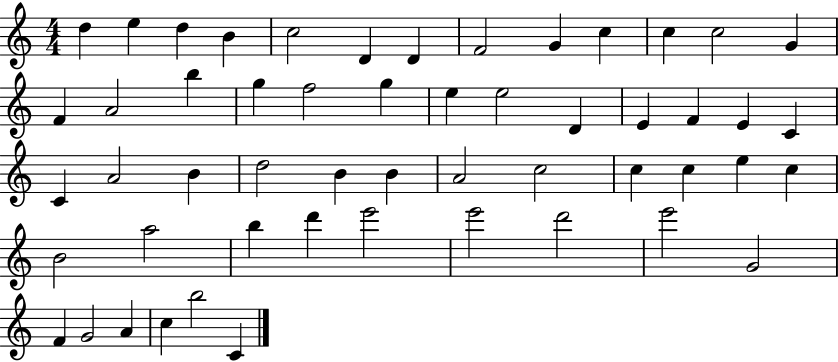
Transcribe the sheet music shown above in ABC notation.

X:1
T:
M:4/4
L:1/8
K:C
d2 e2 d2 B2 | c4 D2 D2 | F4 G2 c2 | c2 c4 G2 |
F2 A4 b2 | g2 f4 g2 | e2 e4 D2 | E2 F2 E2 C2 |
C2 A4 B2 | d4 B2 B2 | A4 c4 | c2 c2 e2 c2 |
B4 a4 | b2 d'2 e'4 | e'4 d'4 | e'4 G4 |
F2 G4 A2 | c2 b4 C2 |]